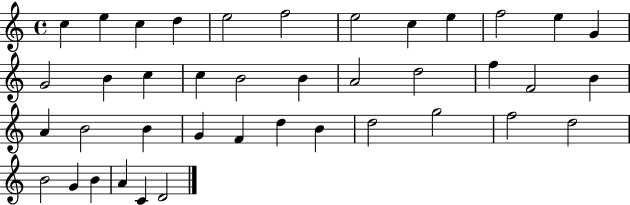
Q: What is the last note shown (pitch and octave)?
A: D4